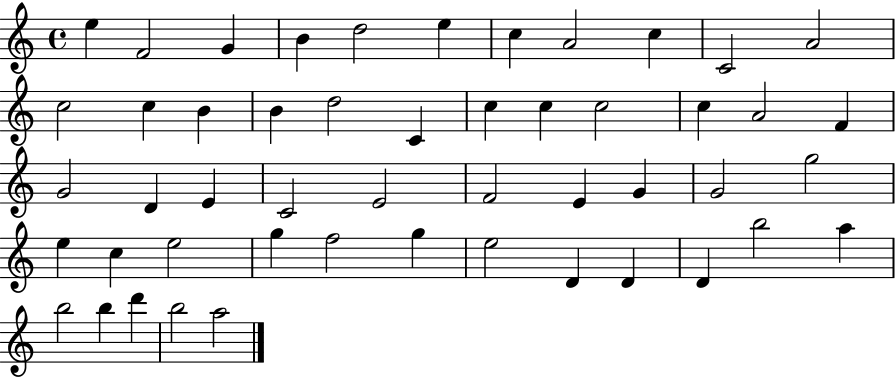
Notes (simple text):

E5/q F4/h G4/q B4/q D5/h E5/q C5/q A4/h C5/q C4/h A4/h C5/h C5/q B4/q B4/q D5/h C4/q C5/q C5/q C5/h C5/q A4/h F4/q G4/h D4/q E4/q C4/h E4/h F4/h E4/q G4/q G4/h G5/h E5/q C5/q E5/h G5/q F5/h G5/q E5/h D4/q D4/q D4/q B5/h A5/q B5/h B5/q D6/q B5/h A5/h